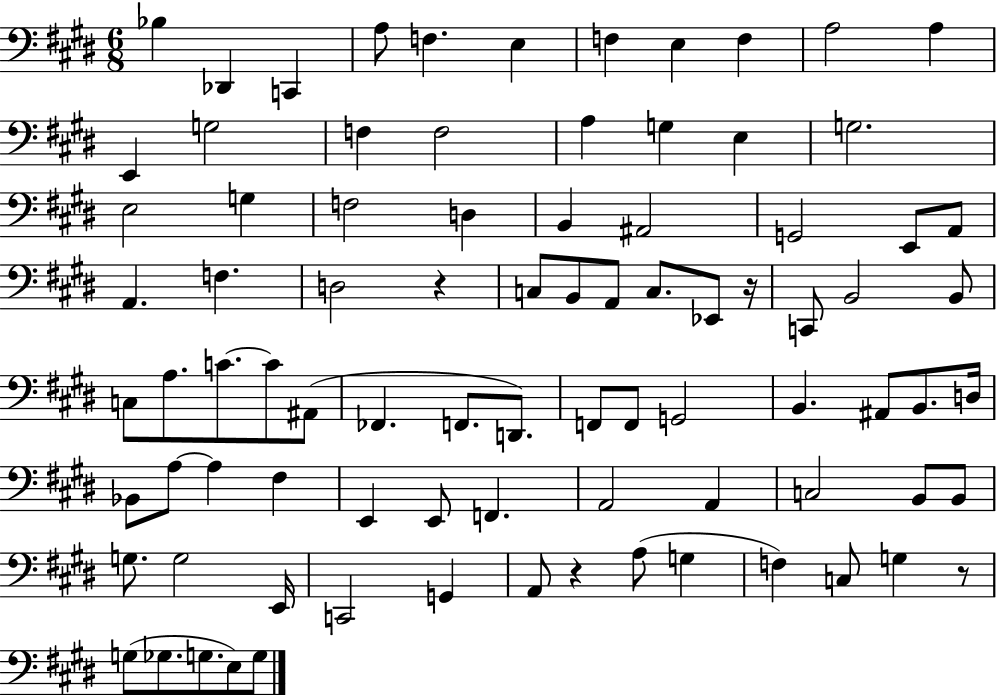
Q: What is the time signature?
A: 6/8